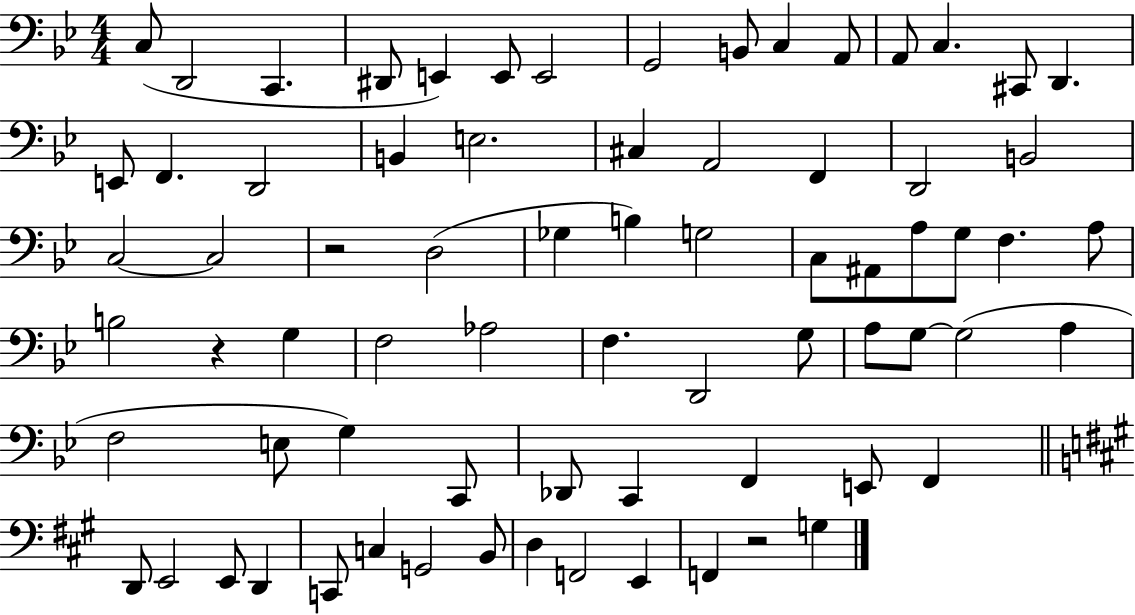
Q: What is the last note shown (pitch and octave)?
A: G3